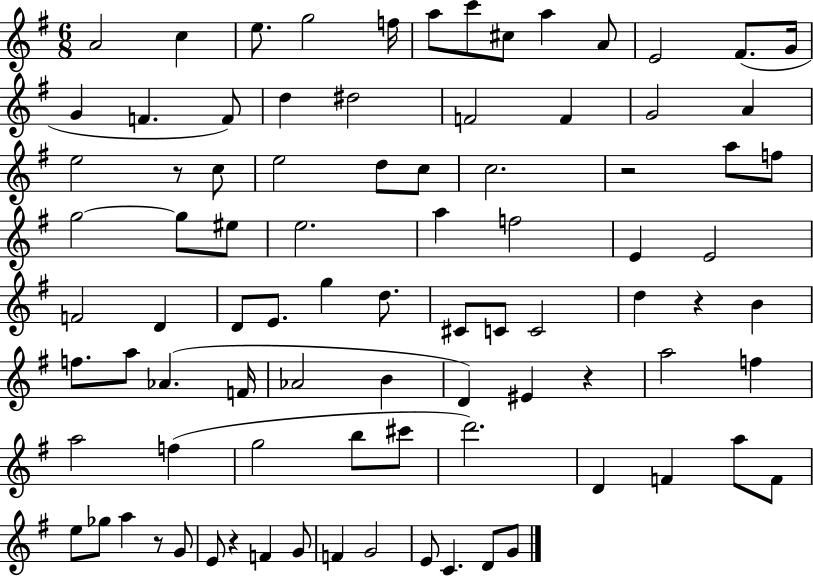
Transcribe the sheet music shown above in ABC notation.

X:1
T:
M:6/8
L:1/8
K:G
A4 c2 | e3/2 g4 =f/2 | a c' ^c a2 A | E4 (F3/2 G/2 |
G2 =F3 =F) | d2 ^d4 | =F4 =F2 | G4 A2 |
e4 z c | e4 d c | c6 | z4 a =f |
g4- g ^e | e6 | a2 =f4 | E2 E4 |
=F4 D2 | D E3/2 g2 d3/2 | ^C =C =C4 | d2 z2 B2 |
=f3/2 a (_A3 =F/2 | _A4 B2 | D2) ^E2 z2 | a4 =f2 |
a4 (=f2 | g4 b ^c' | d'6) | D2 =F2 a =F |
e _g a2 z =G | E z2 =F2 G | =F2 G4 | E C3 D G |]